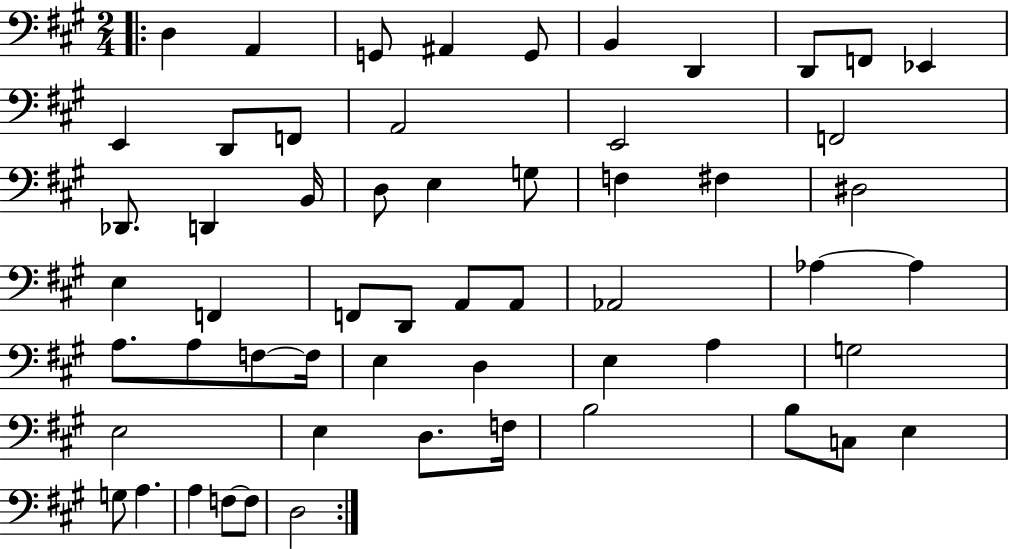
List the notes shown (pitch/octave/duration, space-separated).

D3/q A2/q G2/e A#2/q G2/e B2/q D2/q D2/e F2/e Eb2/q E2/q D2/e F2/e A2/h E2/h F2/h Db2/e. D2/q B2/s D3/e E3/q G3/e F3/q F#3/q D#3/h E3/q F2/q F2/e D2/e A2/e A2/e Ab2/h Ab3/q Ab3/q A3/e. A3/e F3/e F3/s E3/q D3/q E3/q A3/q G3/h E3/h E3/q D3/e. F3/s B3/h B3/e C3/e E3/q G3/e A3/q. A3/q F3/e F3/e D3/h